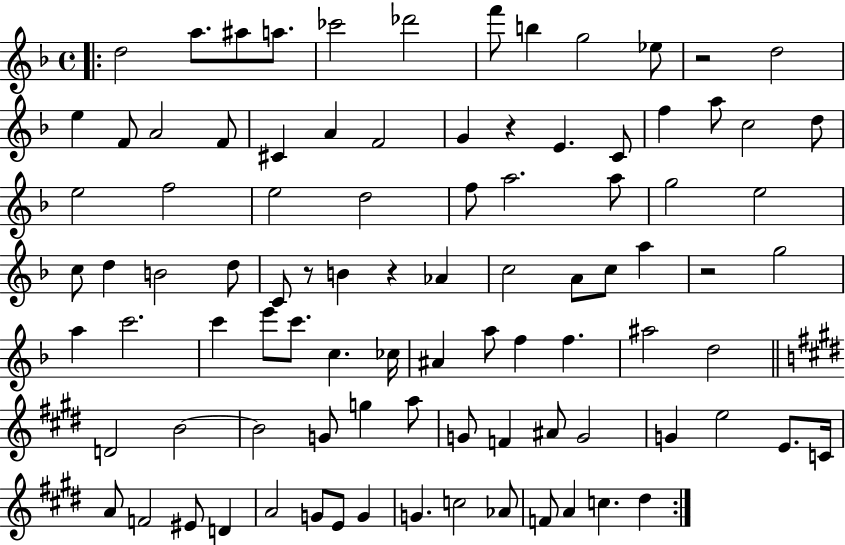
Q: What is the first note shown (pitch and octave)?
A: D5